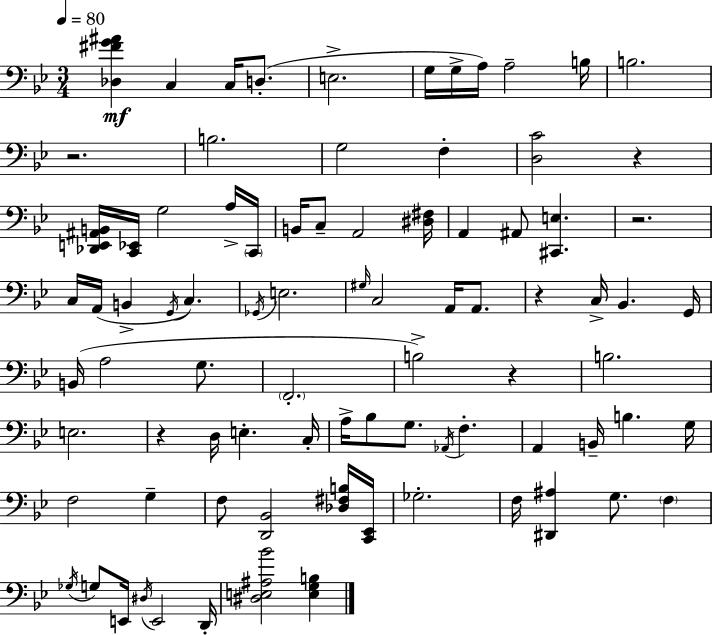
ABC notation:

X:1
T:
M:3/4
L:1/8
Q:1/4=80
K:Gm clef=bass
!mf![_D,^FG^A]2 C,2 C,/2 (.=D,3/2 | !accent!=E,6 | G,/2 !accent!G,/2 A,/2) !tenuto!A,4 =B,/2 | =B,6 |
z6 | =B,6 | G,4 .F,2 | [D,C]4 z2 |
[_D,,=E,,^A,,=B,,]/2 [C,,_E,,]/2 G,4 !accent!=A,/2 C,,/2 | =B,,/2 !tenuto!C, A,,4 [^D,^F,]/2 | A,,2 ^A,, [^C,,=E,]3 | z6 |
C,/2 (A,,/2 !accent!=B,,2 {/G,,/2} C,3) | {/_G,,/2} =E,6 | {^G,/2} C,4 A,,/2 A,,3/2 | z2 !accent!C,/2 B,,3 G,,/2 |
(=B,,/2 A,4 G,3/2 | .F,,6 | !accent!=B,4) z2 | =B,6 |
=E,6 | z2 D,/2 .=E,3 .C,/2 | !accent!A,/2 B, G,3/2 {/_A,,/2} .F,3 | A,,2 !tenuto!=B,,/2 =B,3 G,/2 |
F,4 !tenuto!G,2 | F, [D,,B,,]4 [_D,^F,=B,]/2 [C,,E,,]/2 | ._G,6 | F,/2 [^D,,^A,]2 G,3/2 F,2 |
{/_G,/2} =G, =E,,/2 {/^D,/2} =E,,4 .=D,,/2 | [^D,=E,^A,B]4 [=E,G,=B,]2 |]